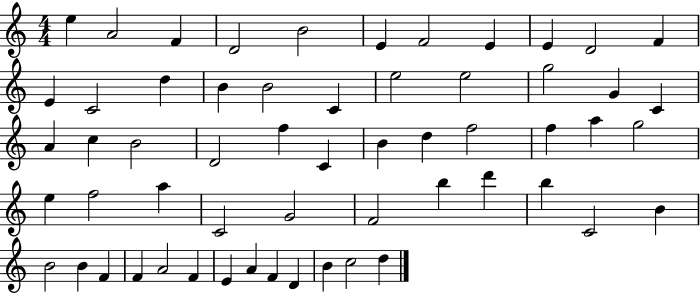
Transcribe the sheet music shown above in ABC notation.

X:1
T:
M:4/4
L:1/8
K:C
e2 A4 F2 | D4 B4 | E2 F4 E2 | E2 D4 F2 |
E2 C4 d2 | B2 B4 C2 | e4 e4 | g4 G2 C2 |
A2 c2 B4 | D4 f2 C2 | B2 d2 f4 | f2 a2 g4 |
e2 f4 a2 | C4 G4 | F4 b2 d'2 | b2 C4 B2 |
B4 B2 F2 | F2 A4 F2 | E2 A2 F2 D2 | B2 c4 d2 |]